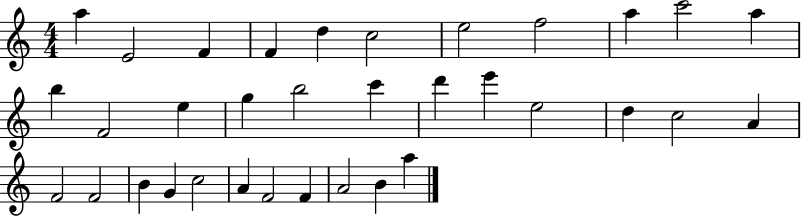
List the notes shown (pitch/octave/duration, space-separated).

A5/q E4/h F4/q F4/q D5/q C5/h E5/h F5/h A5/q C6/h A5/q B5/q F4/h E5/q G5/q B5/h C6/q D6/q E6/q E5/h D5/q C5/h A4/q F4/h F4/h B4/q G4/q C5/h A4/q F4/h F4/q A4/h B4/q A5/q